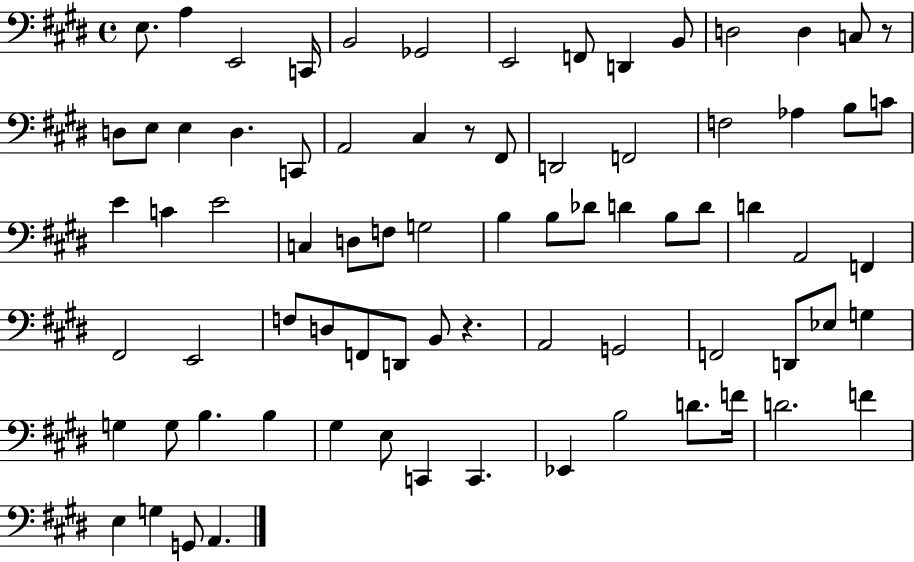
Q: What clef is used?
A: bass